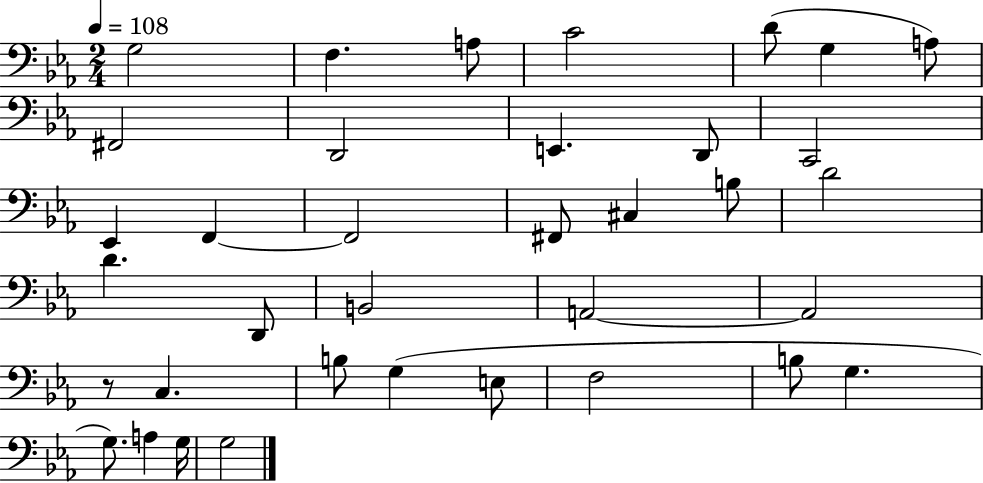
G3/h F3/q. A3/e C4/h D4/e G3/q A3/e F#2/h D2/h E2/q. D2/e C2/h Eb2/q F2/q F2/h F#2/e C#3/q B3/e D4/h D4/q. D2/e B2/h A2/h A2/h R/e C3/q. B3/e G3/q E3/e F3/h B3/e G3/q. G3/e. A3/q G3/s G3/h